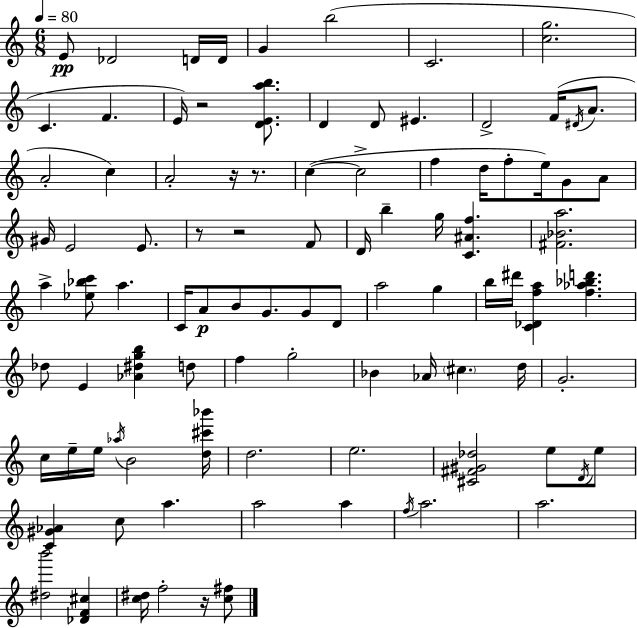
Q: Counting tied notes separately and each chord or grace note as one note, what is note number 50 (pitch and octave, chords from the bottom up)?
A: G5